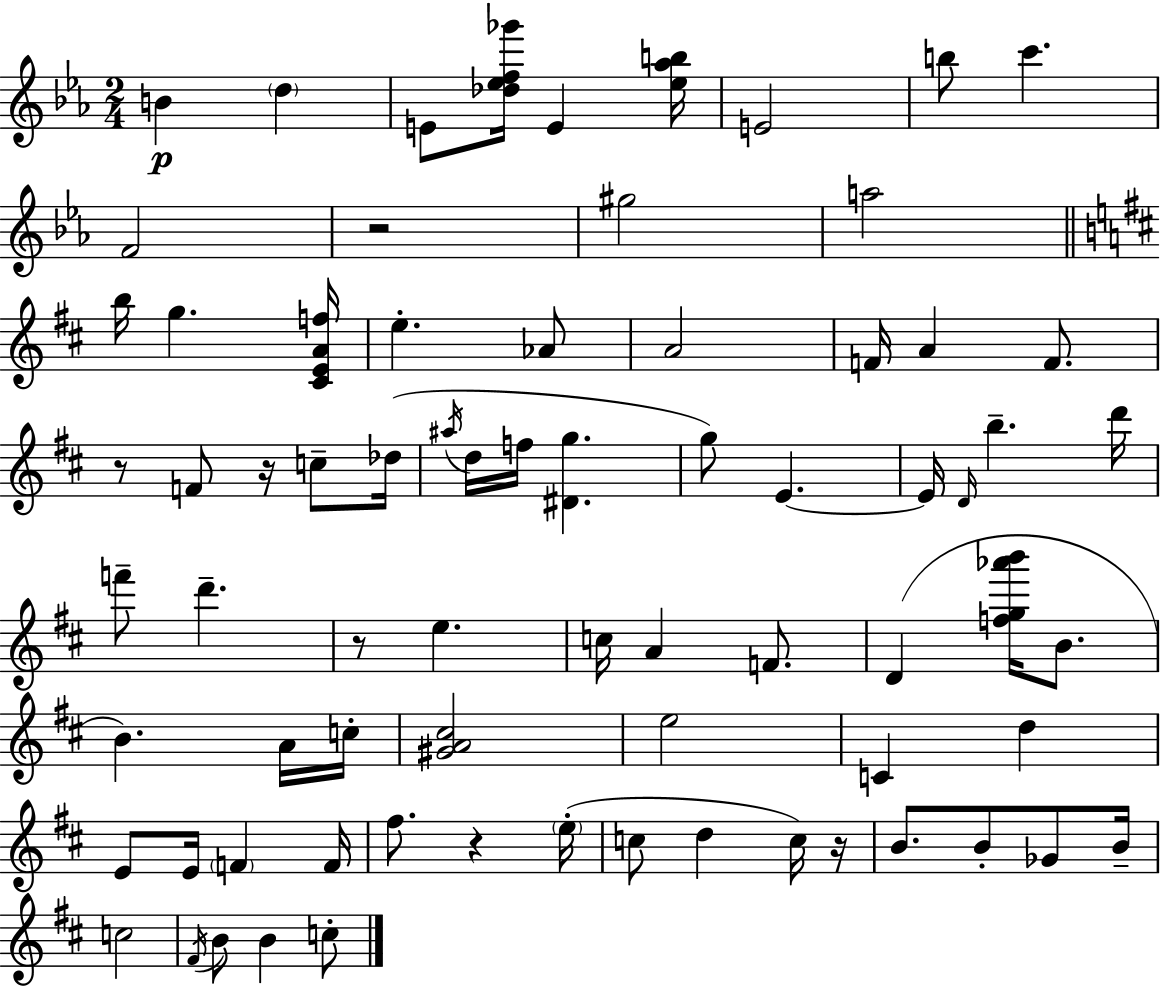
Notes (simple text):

B4/q D5/q E4/e [Db5,Eb5,F5,Gb6]/s E4/q [Eb5,Ab5,B5]/s E4/h B5/e C6/q. F4/h R/h G#5/h A5/h B5/s G5/q. [C#4,E4,A4,F5]/s E5/q. Ab4/e A4/h F4/s A4/q F4/e. R/e F4/e R/s C5/e Db5/s {A#5/s} D5/s F5/s [D#4,G5]/q. G5/e E4/q. E4/s {D4/s} B5/q. D6/s F6/e D6/q. R/e E5/q. C5/s A4/q F4/e. D4/q [F5,G5,Ab6,B6]/s B4/e. B4/q. A4/s C5/s [G#4,A4,C#5]/h E5/h C4/q D5/q E4/e E4/s F4/q F4/s F#5/e. R/q E5/s C5/e D5/q C5/s R/s B4/e. B4/e Gb4/e B4/s C5/h {F#4/s} B4/e B4/q C5/e